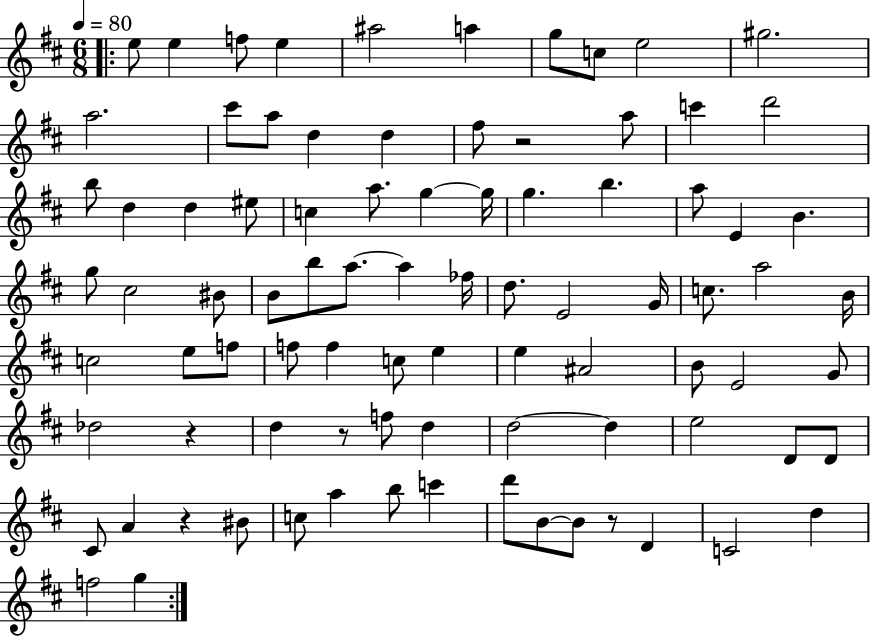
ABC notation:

X:1
T:
M:6/8
L:1/8
Q:1/4=80
K:D
|: e e2 =f e2 | ^a4 =a2 | g =c e4 | ^g6 |
a6 | c' a d2 d2 | f z4 a | =c'2 d'4 |
b d2 d2 ^e | =c2 a3/2 g2- g/2 | g3 b3 | a E2 B3 |
g c4 ^B | B b a3/2- a2 _f/2 | d3/2 E4 G/2 | =c3/2 a4 B/2 |
=c4 e =f | =f =f2 =c e2 | e2 ^A4 | B E4 G |
_d4 z2 | d2 z =f d2 | d4- d2 | e4 D D |
C A2 z2 ^B | =c a2 b =c'2 | d' B- B z D2 | =C4 d2 |
=f4 g2 :|